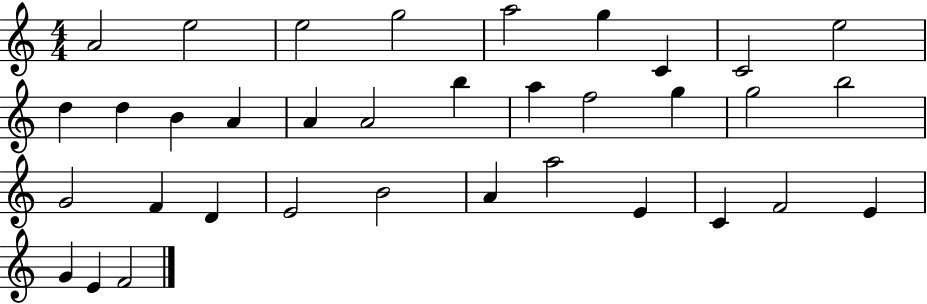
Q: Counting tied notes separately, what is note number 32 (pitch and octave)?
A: E4